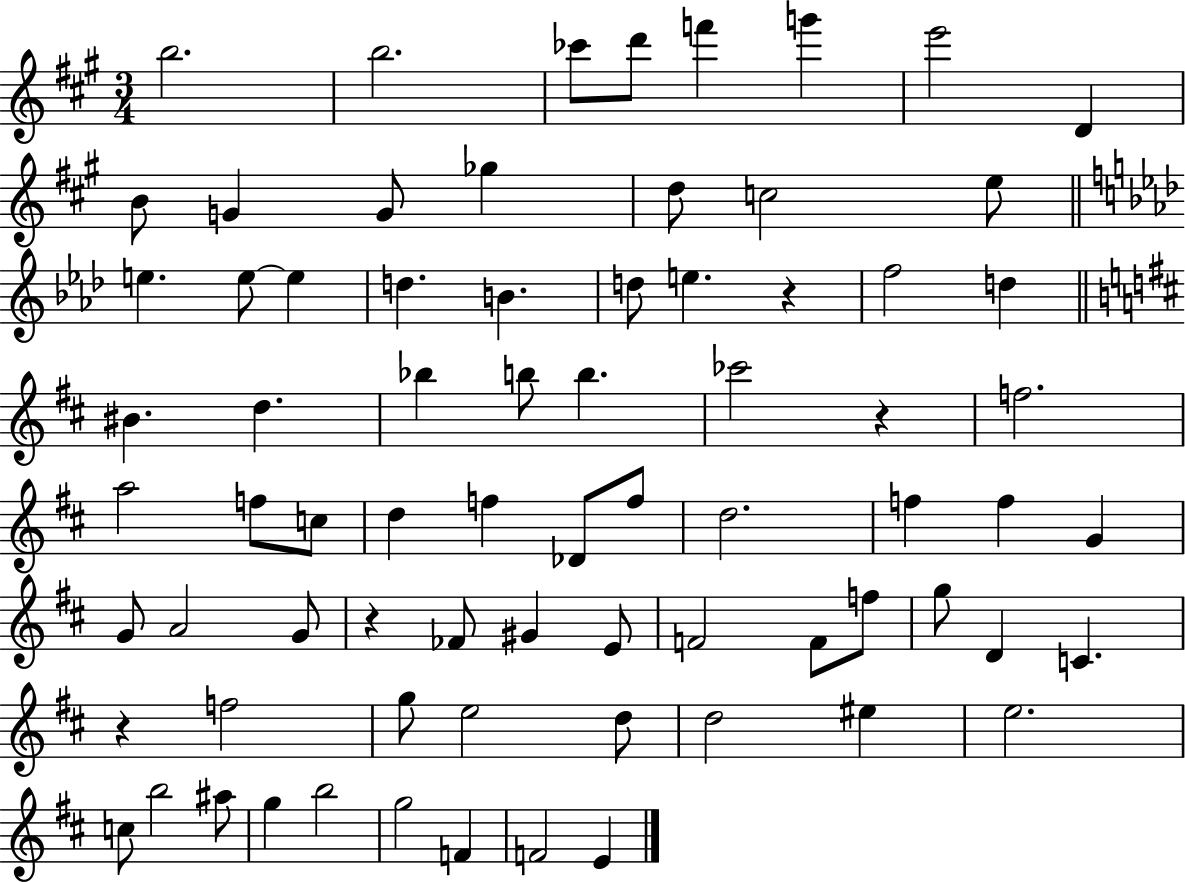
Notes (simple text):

B5/h. B5/h. Cb6/e D6/e F6/q G6/q E6/h D4/q B4/e G4/q G4/e Gb5/q D5/e C5/h E5/e E5/q. E5/e E5/q D5/q. B4/q. D5/e E5/q. R/q F5/h D5/q B#4/q. D5/q. Bb5/q B5/e B5/q. Cb6/h R/q F5/h. A5/h F5/e C5/e D5/q F5/q Db4/e F5/e D5/h. F5/q F5/q G4/q G4/e A4/h G4/e R/q Fb4/e G#4/q E4/e F4/h F4/e F5/e G5/e D4/q C4/q. R/q F5/h G5/e E5/h D5/e D5/h E#5/q E5/h. C5/e B5/h A#5/e G5/q B5/h G5/h F4/q F4/h E4/q